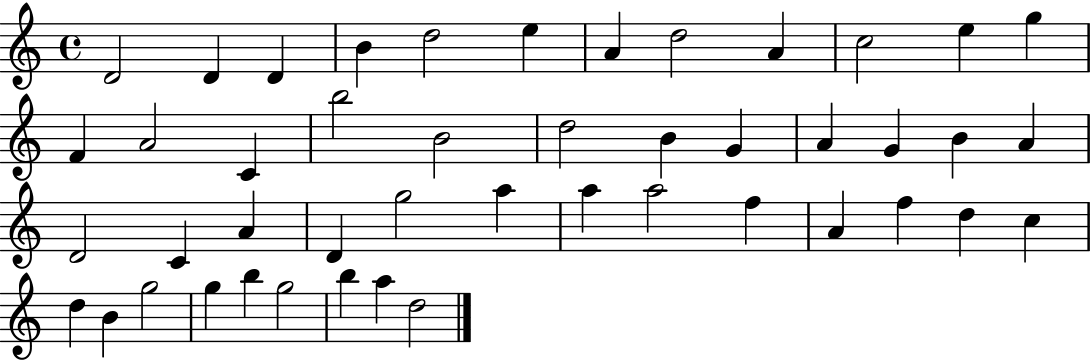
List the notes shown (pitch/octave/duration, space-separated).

D4/h D4/q D4/q B4/q D5/h E5/q A4/q D5/h A4/q C5/h E5/q G5/q F4/q A4/h C4/q B5/h B4/h D5/h B4/q G4/q A4/q G4/q B4/q A4/q D4/h C4/q A4/q D4/q G5/h A5/q A5/q A5/h F5/q A4/q F5/q D5/q C5/q D5/q B4/q G5/h G5/q B5/q G5/h B5/q A5/q D5/h